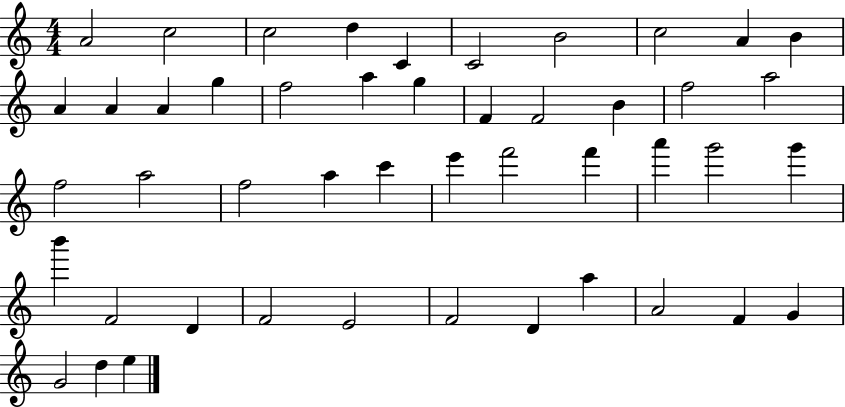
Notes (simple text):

A4/h C5/h C5/h D5/q C4/q C4/h B4/h C5/h A4/q B4/q A4/q A4/q A4/q G5/q F5/h A5/q G5/q F4/q F4/h B4/q F5/h A5/h F5/h A5/h F5/h A5/q C6/q E6/q F6/h F6/q A6/q G6/h G6/q B6/q F4/h D4/q F4/h E4/h F4/h D4/q A5/q A4/h F4/q G4/q G4/h D5/q E5/q